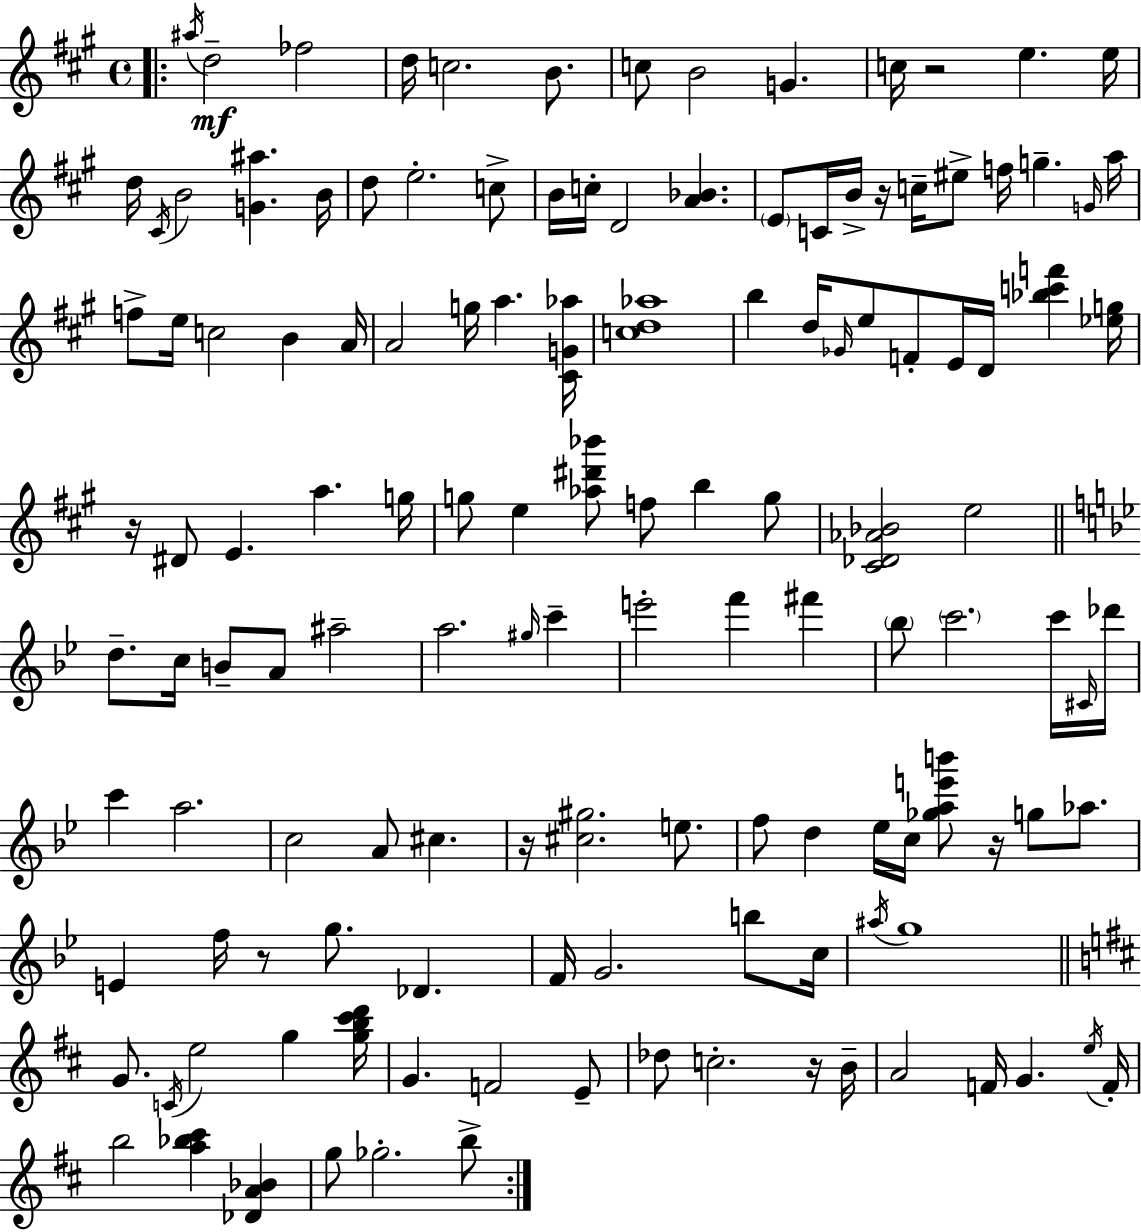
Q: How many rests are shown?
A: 7